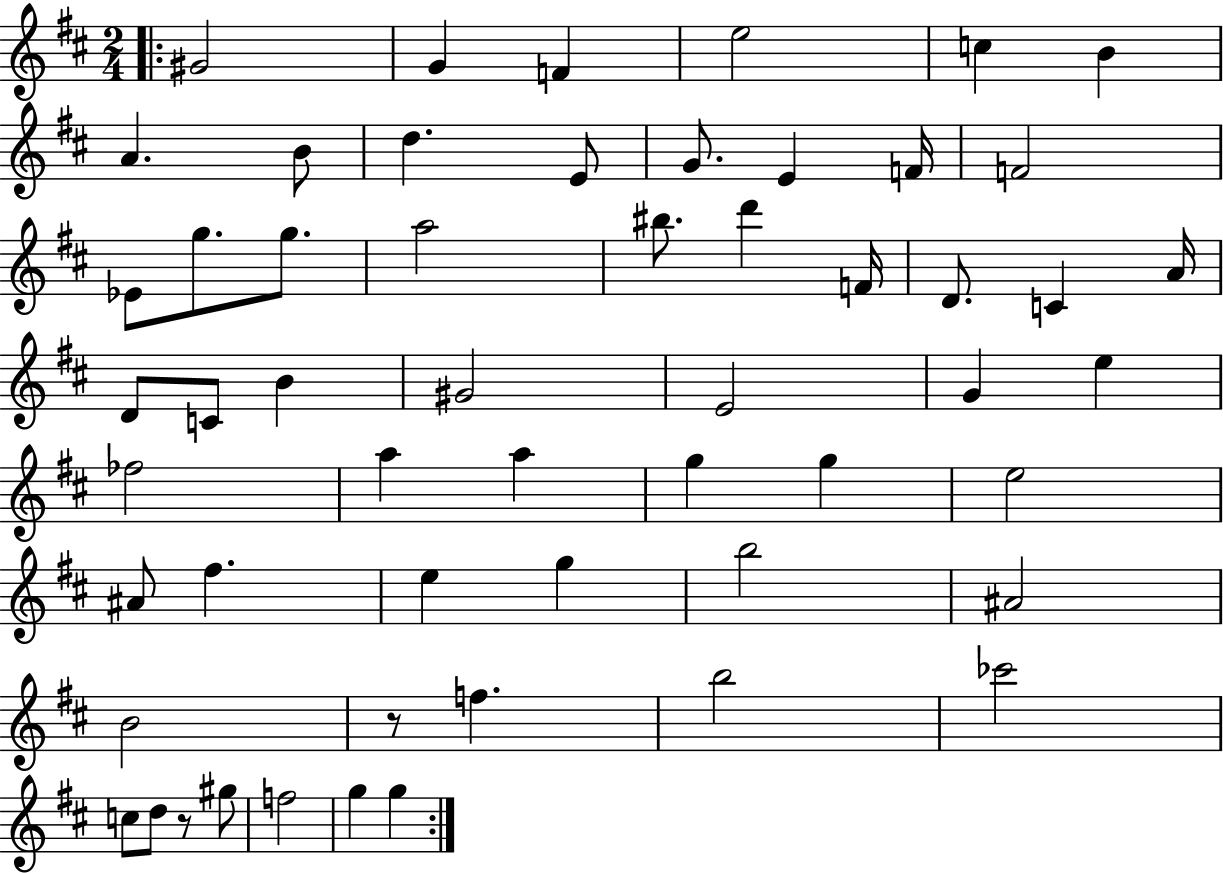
G#4/h G4/q F4/q E5/h C5/q B4/q A4/q. B4/e D5/q. E4/e G4/e. E4/q F4/s F4/h Eb4/e G5/e. G5/e. A5/h B#5/e. D6/q F4/s D4/e. C4/q A4/s D4/e C4/e B4/q G#4/h E4/h G4/q E5/q Fb5/h A5/q A5/q G5/q G5/q E5/h A#4/e F#5/q. E5/q G5/q B5/h A#4/h B4/h R/e F5/q. B5/h Cb6/h C5/e D5/e R/e G#5/e F5/h G5/q G5/q